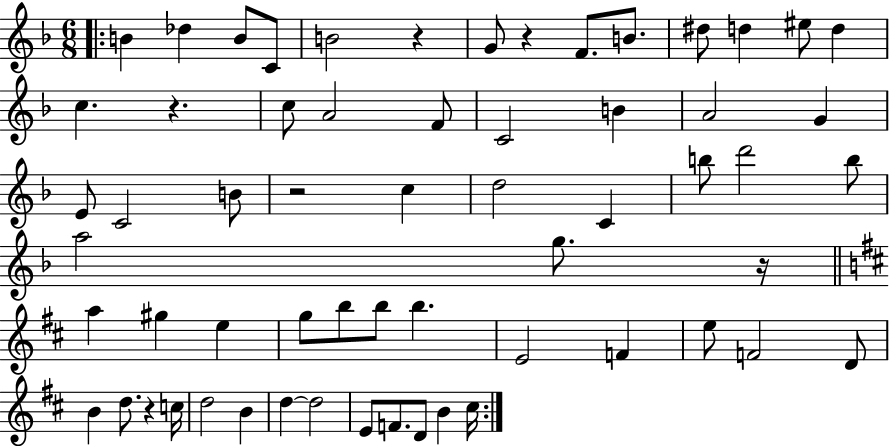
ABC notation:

X:1
T:
M:6/8
L:1/8
K:F
|: =B2 _d2 =B C | =B4 z2 | G z2 F3/2 =B3/2 | ^d =d2 ^e =d2 |
c3 z3 | c A4 F | C4 =B2 | A4 G2 |
E C4 =B | z4 c2 | d4 C2 | =b d'4 =b |
a4 g3/2 z/2 ||
K:Bm
a2 ^g2 e2 | g b b b3 | E4 =F2 | e =F4 D |
B2 d3/2 z2 =c/2 | d4 B2 | d2- d4 | E =F3/2 D B2 c/2 :|